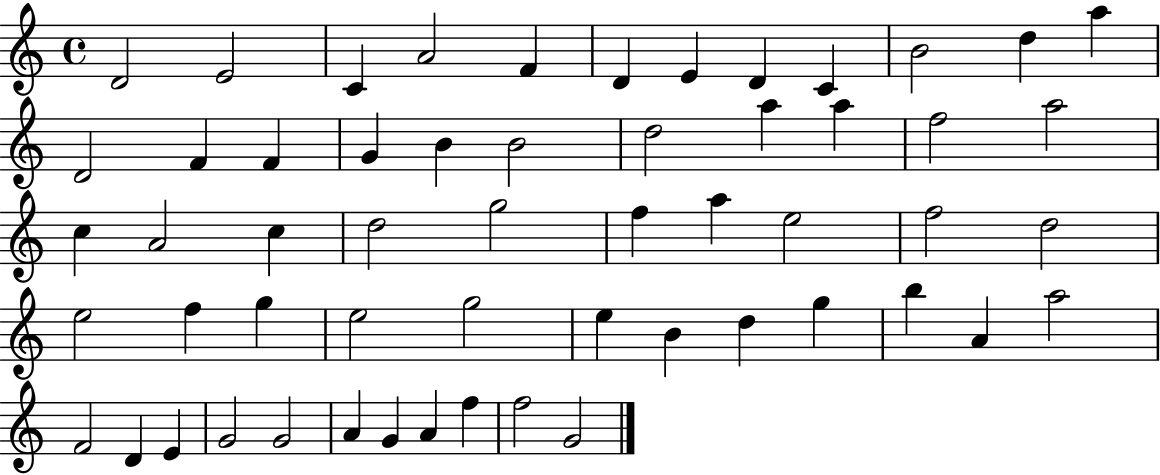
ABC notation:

X:1
T:
M:C
L:1/8
K:C
D4 E4 | C2 A4 F2 | D2 E2 D2 C2 | B4 d2 a2 |
D4 F2 F2 | G2 B2 B4 | d4 a2 a2 | f4 a4 |
c2 A4 c2 | d4 g4 | f2 a2 e4 | f4 d4 |
e4 f2 g2 | e4 g4 | e2 B2 d2 g2 | b2 A2 a4 |
F4 D2 E2 | G4 G4 | A2 G2 A2 f2 | f4 G4 |]